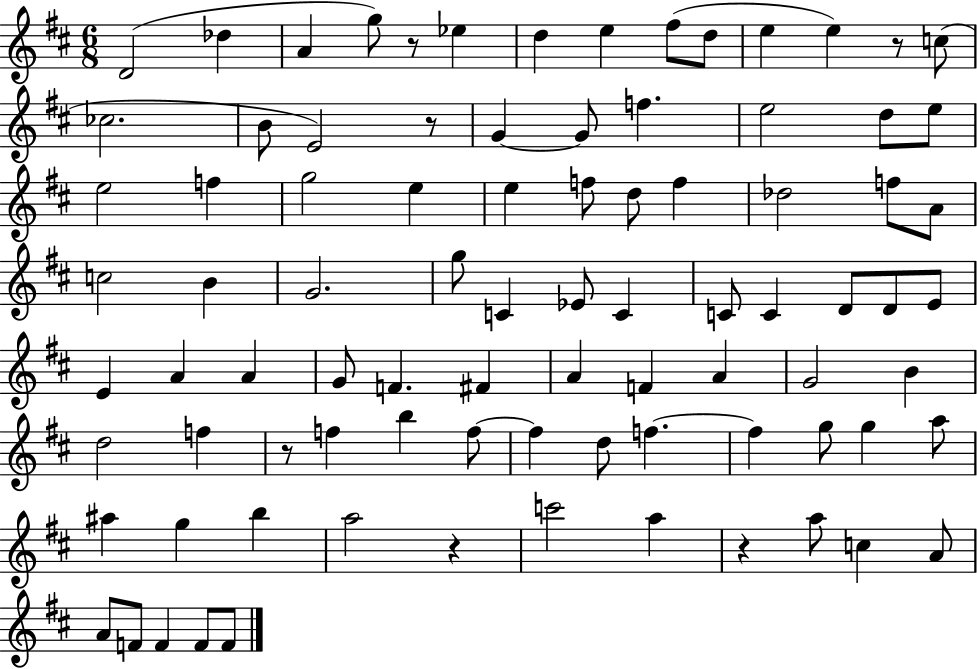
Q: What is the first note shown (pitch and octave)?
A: D4